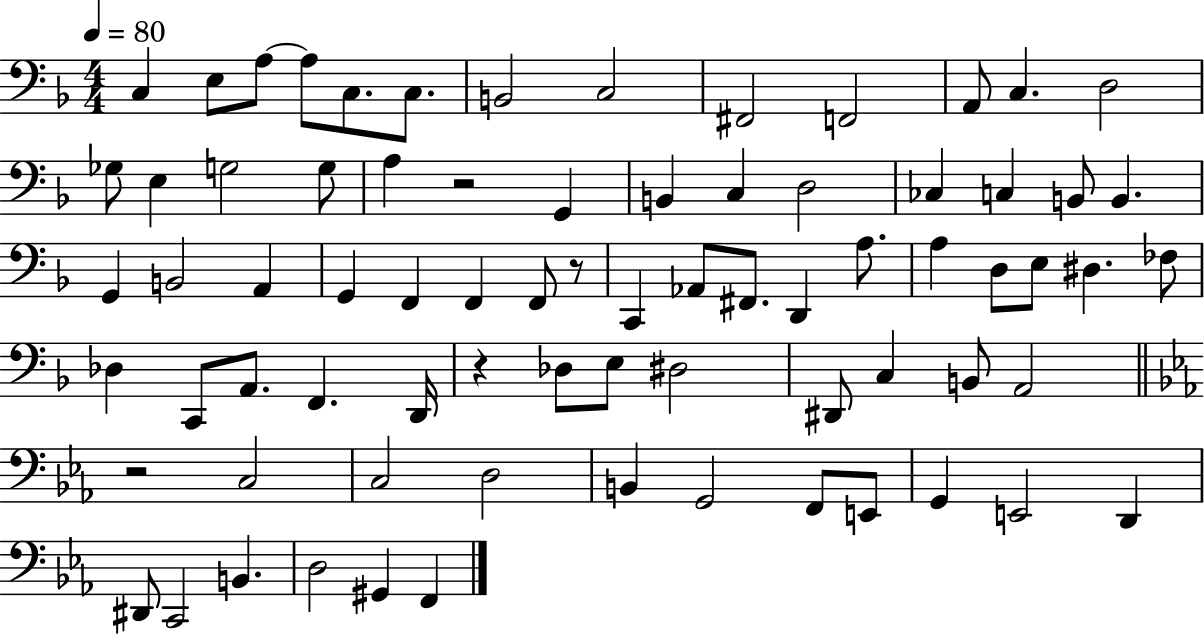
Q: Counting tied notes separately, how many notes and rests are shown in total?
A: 75